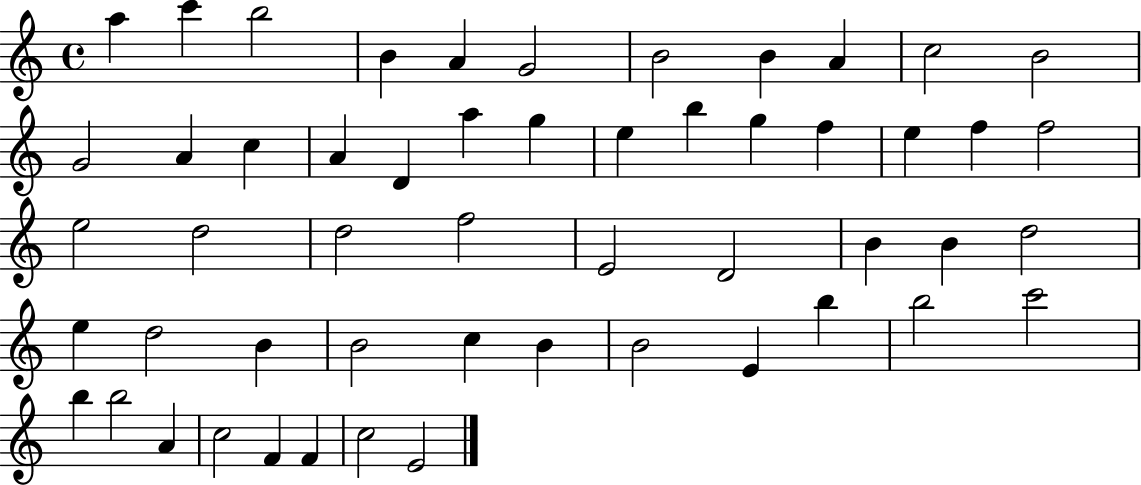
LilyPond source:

{
  \clef treble
  \time 4/4
  \defaultTimeSignature
  \key c \major
  a''4 c'''4 b''2 | b'4 a'4 g'2 | b'2 b'4 a'4 | c''2 b'2 | \break g'2 a'4 c''4 | a'4 d'4 a''4 g''4 | e''4 b''4 g''4 f''4 | e''4 f''4 f''2 | \break e''2 d''2 | d''2 f''2 | e'2 d'2 | b'4 b'4 d''2 | \break e''4 d''2 b'4 | b'2 c''4 b'4 | b'2 e'4 b''4 | b''2 c'''2 | \break b''4 b''2 a'4 | c''2 f'4 f'4 | c''2 e'2 | \bar "|."
}